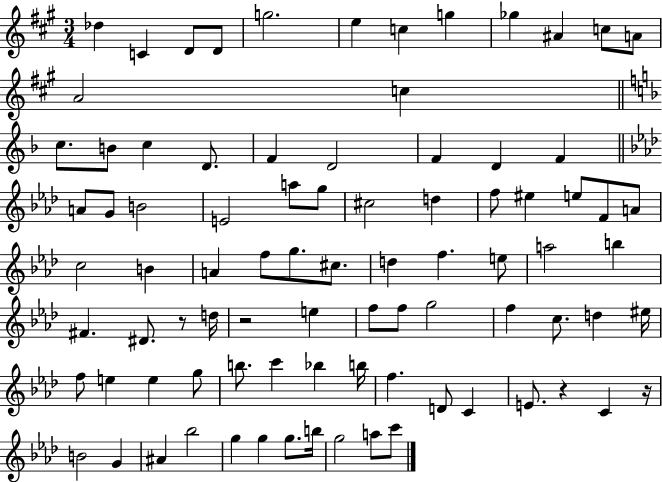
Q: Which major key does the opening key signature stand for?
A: A major